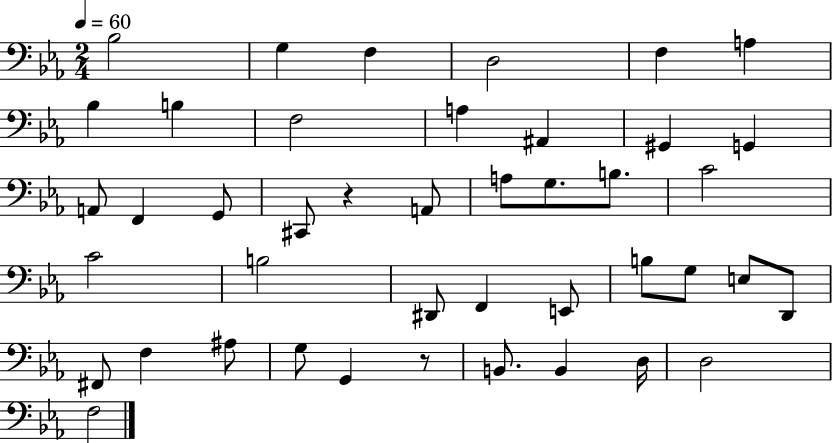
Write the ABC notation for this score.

X:1
T:
M:2/4
L:1/8
Q:1/4=60
K:Eb clef=bass
B,4 | G,2 F,2 | D,4 | F,2 =A,2 |
B,2 =B,2 | F,4 | =A,2 ^A,,2 | ^G,,2 =G,,2 |
=A,, F,,2 G,, | ^C,, z2 =A,, | =A, G,3/2 =B,3/2 | C4 |
C4 | =B,4 | ^D,, F,,2 =E,, | =B, G, =E, D,, |
^F,, =F,2 ^A, | G, G,,2 z | =B,,3/2 =B,,2 D,/2 | D,4 |
F,4 |]